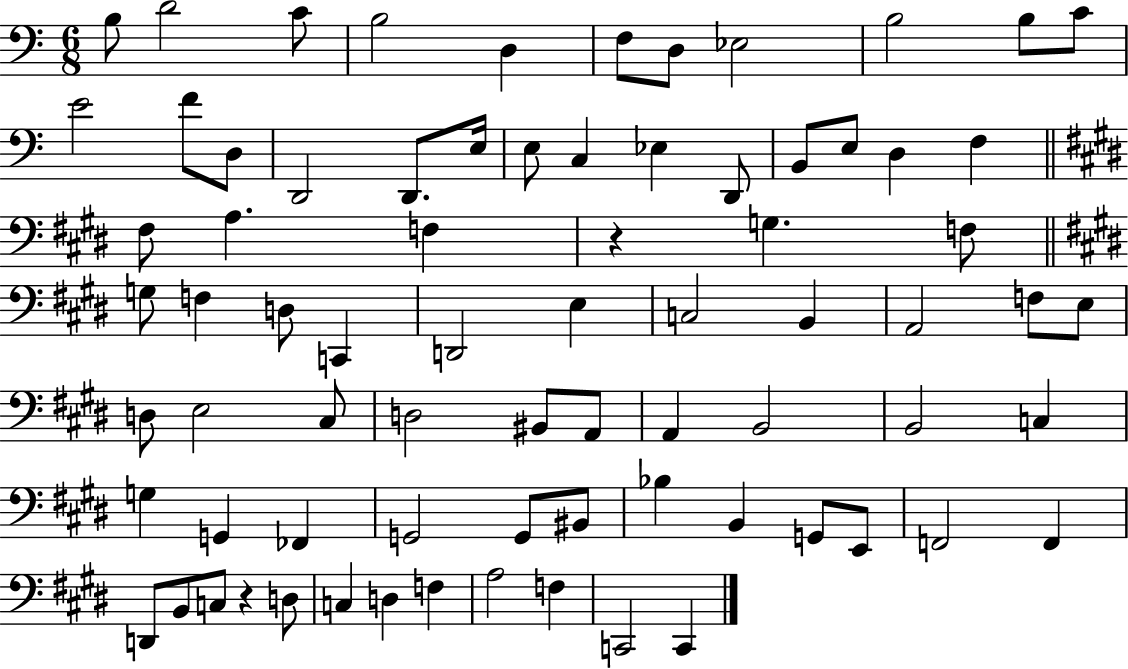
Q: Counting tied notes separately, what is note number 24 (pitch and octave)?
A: D3